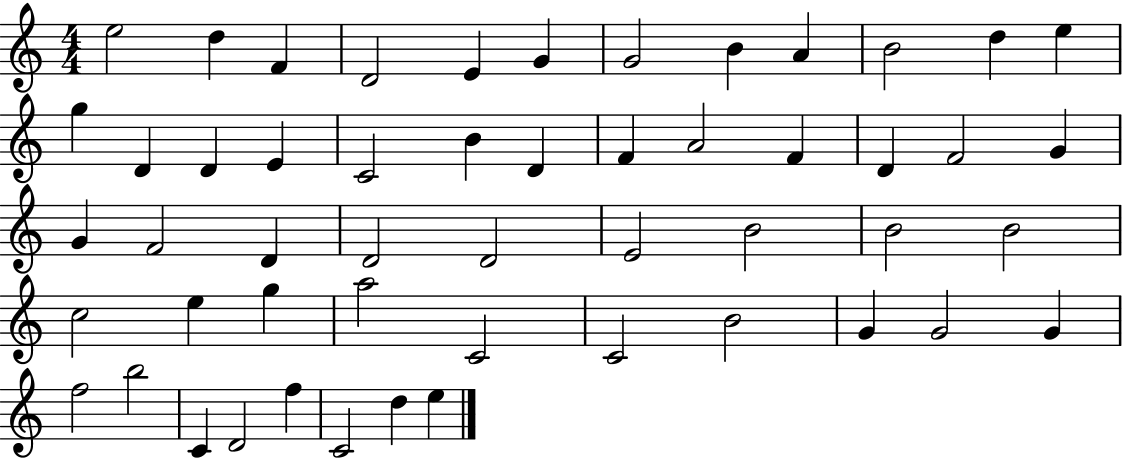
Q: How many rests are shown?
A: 0